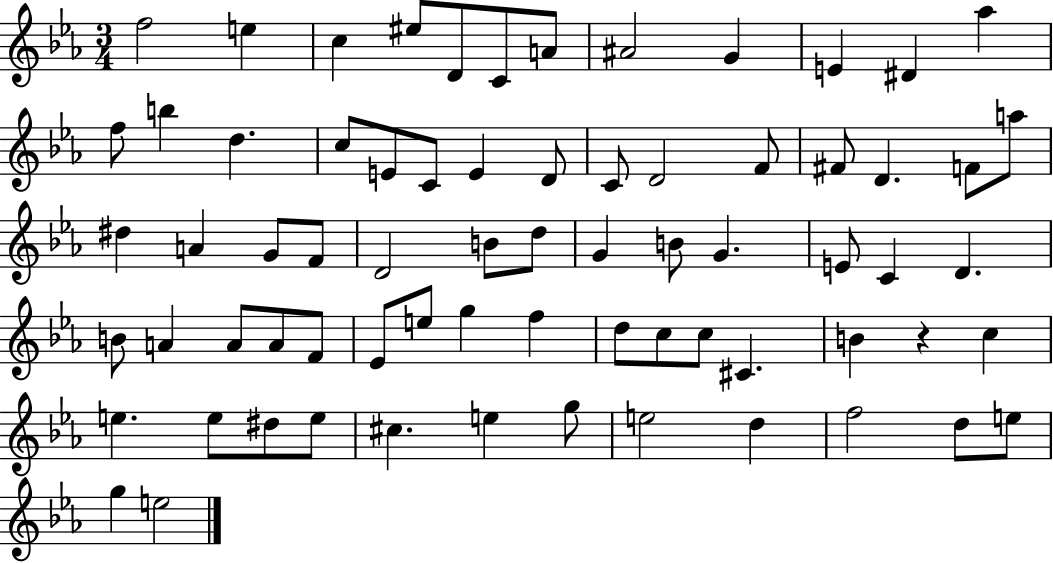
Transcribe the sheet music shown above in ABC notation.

X:1
T:
M:3/4
L:1/8
K:Eb
f4 =e2 | c2 ^e D C =A | ^A4 G2 | =E2 ^D2 a2 |
f =b2 d3 | c =E C =E2 D | C D4 F | ^F D3 =F =a |
^d2 =A2 G F | D4 =B d | G2 =B G3 | =E C2 D3 |
=B =A2 =A =A F | E =e g2 f2 | d c c ^C3 | =B2 z2 c2 |
=e3 =e ^d =e | ^c3 =e2 g | =e4 d2 | f4 d =e |
g2 =e4 |]